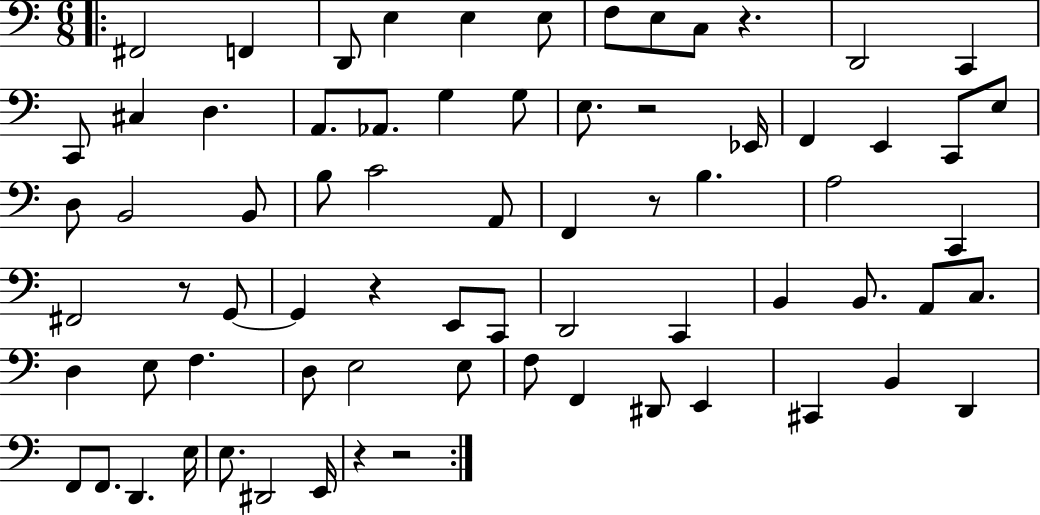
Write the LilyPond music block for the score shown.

{
  \clef bass
  \numericTimeSignature
  \time 6/8
  \key c \major
  \repeat volta 2 { \bar ".|:" fis,2 f,4 | d,8 e4 e4 e8 | f8 e8 c8 r4. | d,2 c,4 | \break c,8 cis4 d4. | a,8. aes,8. g4 g8 | e8. r2 ees,16 | f,4 e,4 c,8 e8 | \break d8 b,2 b,8 | b8 c'2 a,8 | f,4 r8 b4. | a2 c,4 | \break fis,2 r8 g,8~ | g,4 r4 e,8 c,8 | d,2 c,4 | b,4 b,8. a,8 c8. | \break d4 e8 f4. | d8 e2 e8 | f8 f,4 dis,8 e,4 | cis,4 b,4 d,4 | \break f,8 f,8. d,4. e16 | e8. dis,2 e,16 | r4 r2 | }
}